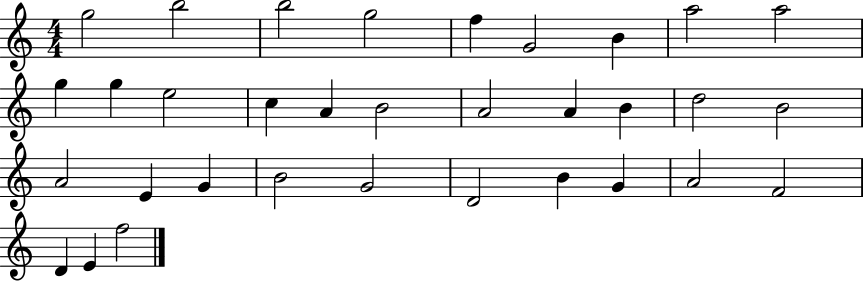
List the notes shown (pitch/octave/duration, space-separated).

G5/h B5/h B5/h G5/h F5/q G4/h B4/q A5/h A5/h G5/q G5/q E5/h C5/q A4/q B4/h A4/h A4/q B4/q D5/h B4/h A4/h E4/q G4/q B4/h G4/h D4/h B4/q G4/q A4/h F4/h D4/q E4/q F5/h